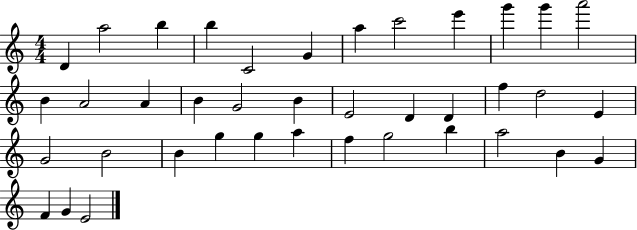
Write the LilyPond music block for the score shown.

{
  \clef treble
  \numericTimeSignature
  \time 4/4
  \key c \major
  d'4 a''2 b''4 | b''4 c'2 g'4 | a''4 c'''2 e'''4 | g'''4 g'''4 a'''2 | \break b'4 a'2 a'4 | b'4 g'2 b'4 | e'2 d'4 d'4 | f''4 d''2 e'4 | \break g'2 b'2 | b'4 g''4 g''4 a''4 | f''4 g''2 b''4 | a''2 b'4 g'4 | \break f'4 g'4 e'2 | \bar "|."
}